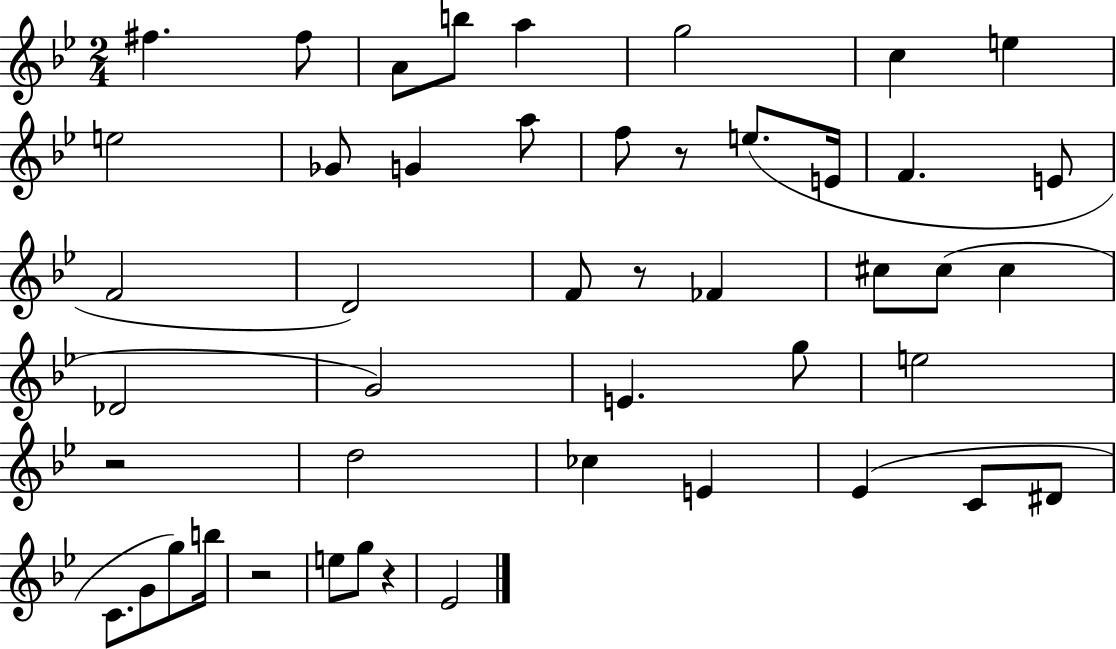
{
  \clef treble
  \numericTimeSignature
  \time 2/4
  \key bes \major
  fis''4. fis''8 | a'8 b''8 a''4 | g''2 | c''4 e''4 | \break e''2 | ges'8 g'4 a''8 | f''8 r8 e''8.( e'16 | f'4. e'8 | \break f'2 | d'2) | f'8 r8 fes'4 | cis''8 cis''8( cis''4 | \break des'2 | g'2) | e'4. g''8 | e''2 | \break r2 | d''2 | ces''4 e'4 | ees'4( c'8 dis'8 | \break c'8. g'8 g''8) b''16 | r2 | e''8 g''8 r4 | ees'2 | \break \bar "|."
}